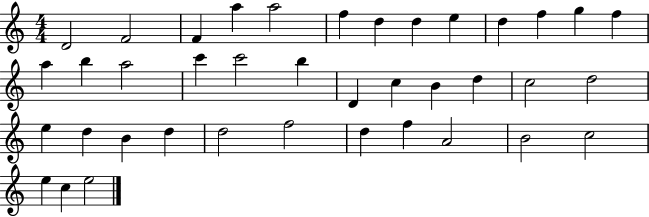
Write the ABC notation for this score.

X:1
T:
M:4/4
L:1/8
K:C
D4 F4 | F2 a2 a4 | f2 d2 d2 e2 | d2 f2 g2 f2 |
a2 b2 a4 | c'2 c'4 b2 | D2 c2 B2 d2 | c4 d4 |
e2 d2 B2 d2 | d4 f4 | d2 f2 A4 | B4 c4 |
e2 c2 e4 |]